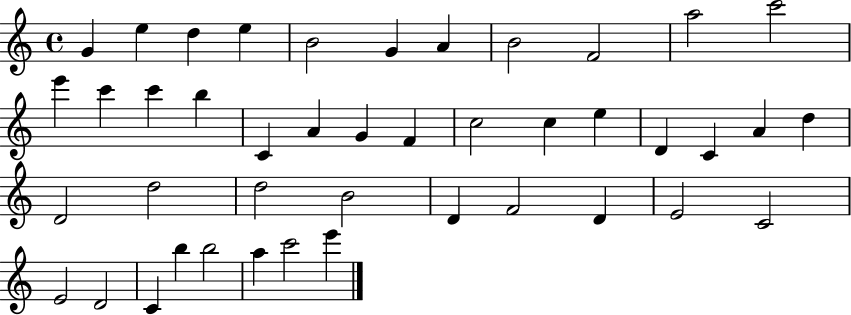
G4/q E5/q D5/q E5/q B4/h G4/q A4/q B4/h F4/h A5/h C6/h E6/q C6/q C6/q B5/q C4/q A4/q G4/q F4/q C5/h C5/q E5/q D4/q C4/q A4/q D5/q D4/h D5/h D5/h B4/h D4/q F4/h D4/q E4/h C4/h E4/h D4/h C4/q B5/q B5/h A5/q C6/h E6/q